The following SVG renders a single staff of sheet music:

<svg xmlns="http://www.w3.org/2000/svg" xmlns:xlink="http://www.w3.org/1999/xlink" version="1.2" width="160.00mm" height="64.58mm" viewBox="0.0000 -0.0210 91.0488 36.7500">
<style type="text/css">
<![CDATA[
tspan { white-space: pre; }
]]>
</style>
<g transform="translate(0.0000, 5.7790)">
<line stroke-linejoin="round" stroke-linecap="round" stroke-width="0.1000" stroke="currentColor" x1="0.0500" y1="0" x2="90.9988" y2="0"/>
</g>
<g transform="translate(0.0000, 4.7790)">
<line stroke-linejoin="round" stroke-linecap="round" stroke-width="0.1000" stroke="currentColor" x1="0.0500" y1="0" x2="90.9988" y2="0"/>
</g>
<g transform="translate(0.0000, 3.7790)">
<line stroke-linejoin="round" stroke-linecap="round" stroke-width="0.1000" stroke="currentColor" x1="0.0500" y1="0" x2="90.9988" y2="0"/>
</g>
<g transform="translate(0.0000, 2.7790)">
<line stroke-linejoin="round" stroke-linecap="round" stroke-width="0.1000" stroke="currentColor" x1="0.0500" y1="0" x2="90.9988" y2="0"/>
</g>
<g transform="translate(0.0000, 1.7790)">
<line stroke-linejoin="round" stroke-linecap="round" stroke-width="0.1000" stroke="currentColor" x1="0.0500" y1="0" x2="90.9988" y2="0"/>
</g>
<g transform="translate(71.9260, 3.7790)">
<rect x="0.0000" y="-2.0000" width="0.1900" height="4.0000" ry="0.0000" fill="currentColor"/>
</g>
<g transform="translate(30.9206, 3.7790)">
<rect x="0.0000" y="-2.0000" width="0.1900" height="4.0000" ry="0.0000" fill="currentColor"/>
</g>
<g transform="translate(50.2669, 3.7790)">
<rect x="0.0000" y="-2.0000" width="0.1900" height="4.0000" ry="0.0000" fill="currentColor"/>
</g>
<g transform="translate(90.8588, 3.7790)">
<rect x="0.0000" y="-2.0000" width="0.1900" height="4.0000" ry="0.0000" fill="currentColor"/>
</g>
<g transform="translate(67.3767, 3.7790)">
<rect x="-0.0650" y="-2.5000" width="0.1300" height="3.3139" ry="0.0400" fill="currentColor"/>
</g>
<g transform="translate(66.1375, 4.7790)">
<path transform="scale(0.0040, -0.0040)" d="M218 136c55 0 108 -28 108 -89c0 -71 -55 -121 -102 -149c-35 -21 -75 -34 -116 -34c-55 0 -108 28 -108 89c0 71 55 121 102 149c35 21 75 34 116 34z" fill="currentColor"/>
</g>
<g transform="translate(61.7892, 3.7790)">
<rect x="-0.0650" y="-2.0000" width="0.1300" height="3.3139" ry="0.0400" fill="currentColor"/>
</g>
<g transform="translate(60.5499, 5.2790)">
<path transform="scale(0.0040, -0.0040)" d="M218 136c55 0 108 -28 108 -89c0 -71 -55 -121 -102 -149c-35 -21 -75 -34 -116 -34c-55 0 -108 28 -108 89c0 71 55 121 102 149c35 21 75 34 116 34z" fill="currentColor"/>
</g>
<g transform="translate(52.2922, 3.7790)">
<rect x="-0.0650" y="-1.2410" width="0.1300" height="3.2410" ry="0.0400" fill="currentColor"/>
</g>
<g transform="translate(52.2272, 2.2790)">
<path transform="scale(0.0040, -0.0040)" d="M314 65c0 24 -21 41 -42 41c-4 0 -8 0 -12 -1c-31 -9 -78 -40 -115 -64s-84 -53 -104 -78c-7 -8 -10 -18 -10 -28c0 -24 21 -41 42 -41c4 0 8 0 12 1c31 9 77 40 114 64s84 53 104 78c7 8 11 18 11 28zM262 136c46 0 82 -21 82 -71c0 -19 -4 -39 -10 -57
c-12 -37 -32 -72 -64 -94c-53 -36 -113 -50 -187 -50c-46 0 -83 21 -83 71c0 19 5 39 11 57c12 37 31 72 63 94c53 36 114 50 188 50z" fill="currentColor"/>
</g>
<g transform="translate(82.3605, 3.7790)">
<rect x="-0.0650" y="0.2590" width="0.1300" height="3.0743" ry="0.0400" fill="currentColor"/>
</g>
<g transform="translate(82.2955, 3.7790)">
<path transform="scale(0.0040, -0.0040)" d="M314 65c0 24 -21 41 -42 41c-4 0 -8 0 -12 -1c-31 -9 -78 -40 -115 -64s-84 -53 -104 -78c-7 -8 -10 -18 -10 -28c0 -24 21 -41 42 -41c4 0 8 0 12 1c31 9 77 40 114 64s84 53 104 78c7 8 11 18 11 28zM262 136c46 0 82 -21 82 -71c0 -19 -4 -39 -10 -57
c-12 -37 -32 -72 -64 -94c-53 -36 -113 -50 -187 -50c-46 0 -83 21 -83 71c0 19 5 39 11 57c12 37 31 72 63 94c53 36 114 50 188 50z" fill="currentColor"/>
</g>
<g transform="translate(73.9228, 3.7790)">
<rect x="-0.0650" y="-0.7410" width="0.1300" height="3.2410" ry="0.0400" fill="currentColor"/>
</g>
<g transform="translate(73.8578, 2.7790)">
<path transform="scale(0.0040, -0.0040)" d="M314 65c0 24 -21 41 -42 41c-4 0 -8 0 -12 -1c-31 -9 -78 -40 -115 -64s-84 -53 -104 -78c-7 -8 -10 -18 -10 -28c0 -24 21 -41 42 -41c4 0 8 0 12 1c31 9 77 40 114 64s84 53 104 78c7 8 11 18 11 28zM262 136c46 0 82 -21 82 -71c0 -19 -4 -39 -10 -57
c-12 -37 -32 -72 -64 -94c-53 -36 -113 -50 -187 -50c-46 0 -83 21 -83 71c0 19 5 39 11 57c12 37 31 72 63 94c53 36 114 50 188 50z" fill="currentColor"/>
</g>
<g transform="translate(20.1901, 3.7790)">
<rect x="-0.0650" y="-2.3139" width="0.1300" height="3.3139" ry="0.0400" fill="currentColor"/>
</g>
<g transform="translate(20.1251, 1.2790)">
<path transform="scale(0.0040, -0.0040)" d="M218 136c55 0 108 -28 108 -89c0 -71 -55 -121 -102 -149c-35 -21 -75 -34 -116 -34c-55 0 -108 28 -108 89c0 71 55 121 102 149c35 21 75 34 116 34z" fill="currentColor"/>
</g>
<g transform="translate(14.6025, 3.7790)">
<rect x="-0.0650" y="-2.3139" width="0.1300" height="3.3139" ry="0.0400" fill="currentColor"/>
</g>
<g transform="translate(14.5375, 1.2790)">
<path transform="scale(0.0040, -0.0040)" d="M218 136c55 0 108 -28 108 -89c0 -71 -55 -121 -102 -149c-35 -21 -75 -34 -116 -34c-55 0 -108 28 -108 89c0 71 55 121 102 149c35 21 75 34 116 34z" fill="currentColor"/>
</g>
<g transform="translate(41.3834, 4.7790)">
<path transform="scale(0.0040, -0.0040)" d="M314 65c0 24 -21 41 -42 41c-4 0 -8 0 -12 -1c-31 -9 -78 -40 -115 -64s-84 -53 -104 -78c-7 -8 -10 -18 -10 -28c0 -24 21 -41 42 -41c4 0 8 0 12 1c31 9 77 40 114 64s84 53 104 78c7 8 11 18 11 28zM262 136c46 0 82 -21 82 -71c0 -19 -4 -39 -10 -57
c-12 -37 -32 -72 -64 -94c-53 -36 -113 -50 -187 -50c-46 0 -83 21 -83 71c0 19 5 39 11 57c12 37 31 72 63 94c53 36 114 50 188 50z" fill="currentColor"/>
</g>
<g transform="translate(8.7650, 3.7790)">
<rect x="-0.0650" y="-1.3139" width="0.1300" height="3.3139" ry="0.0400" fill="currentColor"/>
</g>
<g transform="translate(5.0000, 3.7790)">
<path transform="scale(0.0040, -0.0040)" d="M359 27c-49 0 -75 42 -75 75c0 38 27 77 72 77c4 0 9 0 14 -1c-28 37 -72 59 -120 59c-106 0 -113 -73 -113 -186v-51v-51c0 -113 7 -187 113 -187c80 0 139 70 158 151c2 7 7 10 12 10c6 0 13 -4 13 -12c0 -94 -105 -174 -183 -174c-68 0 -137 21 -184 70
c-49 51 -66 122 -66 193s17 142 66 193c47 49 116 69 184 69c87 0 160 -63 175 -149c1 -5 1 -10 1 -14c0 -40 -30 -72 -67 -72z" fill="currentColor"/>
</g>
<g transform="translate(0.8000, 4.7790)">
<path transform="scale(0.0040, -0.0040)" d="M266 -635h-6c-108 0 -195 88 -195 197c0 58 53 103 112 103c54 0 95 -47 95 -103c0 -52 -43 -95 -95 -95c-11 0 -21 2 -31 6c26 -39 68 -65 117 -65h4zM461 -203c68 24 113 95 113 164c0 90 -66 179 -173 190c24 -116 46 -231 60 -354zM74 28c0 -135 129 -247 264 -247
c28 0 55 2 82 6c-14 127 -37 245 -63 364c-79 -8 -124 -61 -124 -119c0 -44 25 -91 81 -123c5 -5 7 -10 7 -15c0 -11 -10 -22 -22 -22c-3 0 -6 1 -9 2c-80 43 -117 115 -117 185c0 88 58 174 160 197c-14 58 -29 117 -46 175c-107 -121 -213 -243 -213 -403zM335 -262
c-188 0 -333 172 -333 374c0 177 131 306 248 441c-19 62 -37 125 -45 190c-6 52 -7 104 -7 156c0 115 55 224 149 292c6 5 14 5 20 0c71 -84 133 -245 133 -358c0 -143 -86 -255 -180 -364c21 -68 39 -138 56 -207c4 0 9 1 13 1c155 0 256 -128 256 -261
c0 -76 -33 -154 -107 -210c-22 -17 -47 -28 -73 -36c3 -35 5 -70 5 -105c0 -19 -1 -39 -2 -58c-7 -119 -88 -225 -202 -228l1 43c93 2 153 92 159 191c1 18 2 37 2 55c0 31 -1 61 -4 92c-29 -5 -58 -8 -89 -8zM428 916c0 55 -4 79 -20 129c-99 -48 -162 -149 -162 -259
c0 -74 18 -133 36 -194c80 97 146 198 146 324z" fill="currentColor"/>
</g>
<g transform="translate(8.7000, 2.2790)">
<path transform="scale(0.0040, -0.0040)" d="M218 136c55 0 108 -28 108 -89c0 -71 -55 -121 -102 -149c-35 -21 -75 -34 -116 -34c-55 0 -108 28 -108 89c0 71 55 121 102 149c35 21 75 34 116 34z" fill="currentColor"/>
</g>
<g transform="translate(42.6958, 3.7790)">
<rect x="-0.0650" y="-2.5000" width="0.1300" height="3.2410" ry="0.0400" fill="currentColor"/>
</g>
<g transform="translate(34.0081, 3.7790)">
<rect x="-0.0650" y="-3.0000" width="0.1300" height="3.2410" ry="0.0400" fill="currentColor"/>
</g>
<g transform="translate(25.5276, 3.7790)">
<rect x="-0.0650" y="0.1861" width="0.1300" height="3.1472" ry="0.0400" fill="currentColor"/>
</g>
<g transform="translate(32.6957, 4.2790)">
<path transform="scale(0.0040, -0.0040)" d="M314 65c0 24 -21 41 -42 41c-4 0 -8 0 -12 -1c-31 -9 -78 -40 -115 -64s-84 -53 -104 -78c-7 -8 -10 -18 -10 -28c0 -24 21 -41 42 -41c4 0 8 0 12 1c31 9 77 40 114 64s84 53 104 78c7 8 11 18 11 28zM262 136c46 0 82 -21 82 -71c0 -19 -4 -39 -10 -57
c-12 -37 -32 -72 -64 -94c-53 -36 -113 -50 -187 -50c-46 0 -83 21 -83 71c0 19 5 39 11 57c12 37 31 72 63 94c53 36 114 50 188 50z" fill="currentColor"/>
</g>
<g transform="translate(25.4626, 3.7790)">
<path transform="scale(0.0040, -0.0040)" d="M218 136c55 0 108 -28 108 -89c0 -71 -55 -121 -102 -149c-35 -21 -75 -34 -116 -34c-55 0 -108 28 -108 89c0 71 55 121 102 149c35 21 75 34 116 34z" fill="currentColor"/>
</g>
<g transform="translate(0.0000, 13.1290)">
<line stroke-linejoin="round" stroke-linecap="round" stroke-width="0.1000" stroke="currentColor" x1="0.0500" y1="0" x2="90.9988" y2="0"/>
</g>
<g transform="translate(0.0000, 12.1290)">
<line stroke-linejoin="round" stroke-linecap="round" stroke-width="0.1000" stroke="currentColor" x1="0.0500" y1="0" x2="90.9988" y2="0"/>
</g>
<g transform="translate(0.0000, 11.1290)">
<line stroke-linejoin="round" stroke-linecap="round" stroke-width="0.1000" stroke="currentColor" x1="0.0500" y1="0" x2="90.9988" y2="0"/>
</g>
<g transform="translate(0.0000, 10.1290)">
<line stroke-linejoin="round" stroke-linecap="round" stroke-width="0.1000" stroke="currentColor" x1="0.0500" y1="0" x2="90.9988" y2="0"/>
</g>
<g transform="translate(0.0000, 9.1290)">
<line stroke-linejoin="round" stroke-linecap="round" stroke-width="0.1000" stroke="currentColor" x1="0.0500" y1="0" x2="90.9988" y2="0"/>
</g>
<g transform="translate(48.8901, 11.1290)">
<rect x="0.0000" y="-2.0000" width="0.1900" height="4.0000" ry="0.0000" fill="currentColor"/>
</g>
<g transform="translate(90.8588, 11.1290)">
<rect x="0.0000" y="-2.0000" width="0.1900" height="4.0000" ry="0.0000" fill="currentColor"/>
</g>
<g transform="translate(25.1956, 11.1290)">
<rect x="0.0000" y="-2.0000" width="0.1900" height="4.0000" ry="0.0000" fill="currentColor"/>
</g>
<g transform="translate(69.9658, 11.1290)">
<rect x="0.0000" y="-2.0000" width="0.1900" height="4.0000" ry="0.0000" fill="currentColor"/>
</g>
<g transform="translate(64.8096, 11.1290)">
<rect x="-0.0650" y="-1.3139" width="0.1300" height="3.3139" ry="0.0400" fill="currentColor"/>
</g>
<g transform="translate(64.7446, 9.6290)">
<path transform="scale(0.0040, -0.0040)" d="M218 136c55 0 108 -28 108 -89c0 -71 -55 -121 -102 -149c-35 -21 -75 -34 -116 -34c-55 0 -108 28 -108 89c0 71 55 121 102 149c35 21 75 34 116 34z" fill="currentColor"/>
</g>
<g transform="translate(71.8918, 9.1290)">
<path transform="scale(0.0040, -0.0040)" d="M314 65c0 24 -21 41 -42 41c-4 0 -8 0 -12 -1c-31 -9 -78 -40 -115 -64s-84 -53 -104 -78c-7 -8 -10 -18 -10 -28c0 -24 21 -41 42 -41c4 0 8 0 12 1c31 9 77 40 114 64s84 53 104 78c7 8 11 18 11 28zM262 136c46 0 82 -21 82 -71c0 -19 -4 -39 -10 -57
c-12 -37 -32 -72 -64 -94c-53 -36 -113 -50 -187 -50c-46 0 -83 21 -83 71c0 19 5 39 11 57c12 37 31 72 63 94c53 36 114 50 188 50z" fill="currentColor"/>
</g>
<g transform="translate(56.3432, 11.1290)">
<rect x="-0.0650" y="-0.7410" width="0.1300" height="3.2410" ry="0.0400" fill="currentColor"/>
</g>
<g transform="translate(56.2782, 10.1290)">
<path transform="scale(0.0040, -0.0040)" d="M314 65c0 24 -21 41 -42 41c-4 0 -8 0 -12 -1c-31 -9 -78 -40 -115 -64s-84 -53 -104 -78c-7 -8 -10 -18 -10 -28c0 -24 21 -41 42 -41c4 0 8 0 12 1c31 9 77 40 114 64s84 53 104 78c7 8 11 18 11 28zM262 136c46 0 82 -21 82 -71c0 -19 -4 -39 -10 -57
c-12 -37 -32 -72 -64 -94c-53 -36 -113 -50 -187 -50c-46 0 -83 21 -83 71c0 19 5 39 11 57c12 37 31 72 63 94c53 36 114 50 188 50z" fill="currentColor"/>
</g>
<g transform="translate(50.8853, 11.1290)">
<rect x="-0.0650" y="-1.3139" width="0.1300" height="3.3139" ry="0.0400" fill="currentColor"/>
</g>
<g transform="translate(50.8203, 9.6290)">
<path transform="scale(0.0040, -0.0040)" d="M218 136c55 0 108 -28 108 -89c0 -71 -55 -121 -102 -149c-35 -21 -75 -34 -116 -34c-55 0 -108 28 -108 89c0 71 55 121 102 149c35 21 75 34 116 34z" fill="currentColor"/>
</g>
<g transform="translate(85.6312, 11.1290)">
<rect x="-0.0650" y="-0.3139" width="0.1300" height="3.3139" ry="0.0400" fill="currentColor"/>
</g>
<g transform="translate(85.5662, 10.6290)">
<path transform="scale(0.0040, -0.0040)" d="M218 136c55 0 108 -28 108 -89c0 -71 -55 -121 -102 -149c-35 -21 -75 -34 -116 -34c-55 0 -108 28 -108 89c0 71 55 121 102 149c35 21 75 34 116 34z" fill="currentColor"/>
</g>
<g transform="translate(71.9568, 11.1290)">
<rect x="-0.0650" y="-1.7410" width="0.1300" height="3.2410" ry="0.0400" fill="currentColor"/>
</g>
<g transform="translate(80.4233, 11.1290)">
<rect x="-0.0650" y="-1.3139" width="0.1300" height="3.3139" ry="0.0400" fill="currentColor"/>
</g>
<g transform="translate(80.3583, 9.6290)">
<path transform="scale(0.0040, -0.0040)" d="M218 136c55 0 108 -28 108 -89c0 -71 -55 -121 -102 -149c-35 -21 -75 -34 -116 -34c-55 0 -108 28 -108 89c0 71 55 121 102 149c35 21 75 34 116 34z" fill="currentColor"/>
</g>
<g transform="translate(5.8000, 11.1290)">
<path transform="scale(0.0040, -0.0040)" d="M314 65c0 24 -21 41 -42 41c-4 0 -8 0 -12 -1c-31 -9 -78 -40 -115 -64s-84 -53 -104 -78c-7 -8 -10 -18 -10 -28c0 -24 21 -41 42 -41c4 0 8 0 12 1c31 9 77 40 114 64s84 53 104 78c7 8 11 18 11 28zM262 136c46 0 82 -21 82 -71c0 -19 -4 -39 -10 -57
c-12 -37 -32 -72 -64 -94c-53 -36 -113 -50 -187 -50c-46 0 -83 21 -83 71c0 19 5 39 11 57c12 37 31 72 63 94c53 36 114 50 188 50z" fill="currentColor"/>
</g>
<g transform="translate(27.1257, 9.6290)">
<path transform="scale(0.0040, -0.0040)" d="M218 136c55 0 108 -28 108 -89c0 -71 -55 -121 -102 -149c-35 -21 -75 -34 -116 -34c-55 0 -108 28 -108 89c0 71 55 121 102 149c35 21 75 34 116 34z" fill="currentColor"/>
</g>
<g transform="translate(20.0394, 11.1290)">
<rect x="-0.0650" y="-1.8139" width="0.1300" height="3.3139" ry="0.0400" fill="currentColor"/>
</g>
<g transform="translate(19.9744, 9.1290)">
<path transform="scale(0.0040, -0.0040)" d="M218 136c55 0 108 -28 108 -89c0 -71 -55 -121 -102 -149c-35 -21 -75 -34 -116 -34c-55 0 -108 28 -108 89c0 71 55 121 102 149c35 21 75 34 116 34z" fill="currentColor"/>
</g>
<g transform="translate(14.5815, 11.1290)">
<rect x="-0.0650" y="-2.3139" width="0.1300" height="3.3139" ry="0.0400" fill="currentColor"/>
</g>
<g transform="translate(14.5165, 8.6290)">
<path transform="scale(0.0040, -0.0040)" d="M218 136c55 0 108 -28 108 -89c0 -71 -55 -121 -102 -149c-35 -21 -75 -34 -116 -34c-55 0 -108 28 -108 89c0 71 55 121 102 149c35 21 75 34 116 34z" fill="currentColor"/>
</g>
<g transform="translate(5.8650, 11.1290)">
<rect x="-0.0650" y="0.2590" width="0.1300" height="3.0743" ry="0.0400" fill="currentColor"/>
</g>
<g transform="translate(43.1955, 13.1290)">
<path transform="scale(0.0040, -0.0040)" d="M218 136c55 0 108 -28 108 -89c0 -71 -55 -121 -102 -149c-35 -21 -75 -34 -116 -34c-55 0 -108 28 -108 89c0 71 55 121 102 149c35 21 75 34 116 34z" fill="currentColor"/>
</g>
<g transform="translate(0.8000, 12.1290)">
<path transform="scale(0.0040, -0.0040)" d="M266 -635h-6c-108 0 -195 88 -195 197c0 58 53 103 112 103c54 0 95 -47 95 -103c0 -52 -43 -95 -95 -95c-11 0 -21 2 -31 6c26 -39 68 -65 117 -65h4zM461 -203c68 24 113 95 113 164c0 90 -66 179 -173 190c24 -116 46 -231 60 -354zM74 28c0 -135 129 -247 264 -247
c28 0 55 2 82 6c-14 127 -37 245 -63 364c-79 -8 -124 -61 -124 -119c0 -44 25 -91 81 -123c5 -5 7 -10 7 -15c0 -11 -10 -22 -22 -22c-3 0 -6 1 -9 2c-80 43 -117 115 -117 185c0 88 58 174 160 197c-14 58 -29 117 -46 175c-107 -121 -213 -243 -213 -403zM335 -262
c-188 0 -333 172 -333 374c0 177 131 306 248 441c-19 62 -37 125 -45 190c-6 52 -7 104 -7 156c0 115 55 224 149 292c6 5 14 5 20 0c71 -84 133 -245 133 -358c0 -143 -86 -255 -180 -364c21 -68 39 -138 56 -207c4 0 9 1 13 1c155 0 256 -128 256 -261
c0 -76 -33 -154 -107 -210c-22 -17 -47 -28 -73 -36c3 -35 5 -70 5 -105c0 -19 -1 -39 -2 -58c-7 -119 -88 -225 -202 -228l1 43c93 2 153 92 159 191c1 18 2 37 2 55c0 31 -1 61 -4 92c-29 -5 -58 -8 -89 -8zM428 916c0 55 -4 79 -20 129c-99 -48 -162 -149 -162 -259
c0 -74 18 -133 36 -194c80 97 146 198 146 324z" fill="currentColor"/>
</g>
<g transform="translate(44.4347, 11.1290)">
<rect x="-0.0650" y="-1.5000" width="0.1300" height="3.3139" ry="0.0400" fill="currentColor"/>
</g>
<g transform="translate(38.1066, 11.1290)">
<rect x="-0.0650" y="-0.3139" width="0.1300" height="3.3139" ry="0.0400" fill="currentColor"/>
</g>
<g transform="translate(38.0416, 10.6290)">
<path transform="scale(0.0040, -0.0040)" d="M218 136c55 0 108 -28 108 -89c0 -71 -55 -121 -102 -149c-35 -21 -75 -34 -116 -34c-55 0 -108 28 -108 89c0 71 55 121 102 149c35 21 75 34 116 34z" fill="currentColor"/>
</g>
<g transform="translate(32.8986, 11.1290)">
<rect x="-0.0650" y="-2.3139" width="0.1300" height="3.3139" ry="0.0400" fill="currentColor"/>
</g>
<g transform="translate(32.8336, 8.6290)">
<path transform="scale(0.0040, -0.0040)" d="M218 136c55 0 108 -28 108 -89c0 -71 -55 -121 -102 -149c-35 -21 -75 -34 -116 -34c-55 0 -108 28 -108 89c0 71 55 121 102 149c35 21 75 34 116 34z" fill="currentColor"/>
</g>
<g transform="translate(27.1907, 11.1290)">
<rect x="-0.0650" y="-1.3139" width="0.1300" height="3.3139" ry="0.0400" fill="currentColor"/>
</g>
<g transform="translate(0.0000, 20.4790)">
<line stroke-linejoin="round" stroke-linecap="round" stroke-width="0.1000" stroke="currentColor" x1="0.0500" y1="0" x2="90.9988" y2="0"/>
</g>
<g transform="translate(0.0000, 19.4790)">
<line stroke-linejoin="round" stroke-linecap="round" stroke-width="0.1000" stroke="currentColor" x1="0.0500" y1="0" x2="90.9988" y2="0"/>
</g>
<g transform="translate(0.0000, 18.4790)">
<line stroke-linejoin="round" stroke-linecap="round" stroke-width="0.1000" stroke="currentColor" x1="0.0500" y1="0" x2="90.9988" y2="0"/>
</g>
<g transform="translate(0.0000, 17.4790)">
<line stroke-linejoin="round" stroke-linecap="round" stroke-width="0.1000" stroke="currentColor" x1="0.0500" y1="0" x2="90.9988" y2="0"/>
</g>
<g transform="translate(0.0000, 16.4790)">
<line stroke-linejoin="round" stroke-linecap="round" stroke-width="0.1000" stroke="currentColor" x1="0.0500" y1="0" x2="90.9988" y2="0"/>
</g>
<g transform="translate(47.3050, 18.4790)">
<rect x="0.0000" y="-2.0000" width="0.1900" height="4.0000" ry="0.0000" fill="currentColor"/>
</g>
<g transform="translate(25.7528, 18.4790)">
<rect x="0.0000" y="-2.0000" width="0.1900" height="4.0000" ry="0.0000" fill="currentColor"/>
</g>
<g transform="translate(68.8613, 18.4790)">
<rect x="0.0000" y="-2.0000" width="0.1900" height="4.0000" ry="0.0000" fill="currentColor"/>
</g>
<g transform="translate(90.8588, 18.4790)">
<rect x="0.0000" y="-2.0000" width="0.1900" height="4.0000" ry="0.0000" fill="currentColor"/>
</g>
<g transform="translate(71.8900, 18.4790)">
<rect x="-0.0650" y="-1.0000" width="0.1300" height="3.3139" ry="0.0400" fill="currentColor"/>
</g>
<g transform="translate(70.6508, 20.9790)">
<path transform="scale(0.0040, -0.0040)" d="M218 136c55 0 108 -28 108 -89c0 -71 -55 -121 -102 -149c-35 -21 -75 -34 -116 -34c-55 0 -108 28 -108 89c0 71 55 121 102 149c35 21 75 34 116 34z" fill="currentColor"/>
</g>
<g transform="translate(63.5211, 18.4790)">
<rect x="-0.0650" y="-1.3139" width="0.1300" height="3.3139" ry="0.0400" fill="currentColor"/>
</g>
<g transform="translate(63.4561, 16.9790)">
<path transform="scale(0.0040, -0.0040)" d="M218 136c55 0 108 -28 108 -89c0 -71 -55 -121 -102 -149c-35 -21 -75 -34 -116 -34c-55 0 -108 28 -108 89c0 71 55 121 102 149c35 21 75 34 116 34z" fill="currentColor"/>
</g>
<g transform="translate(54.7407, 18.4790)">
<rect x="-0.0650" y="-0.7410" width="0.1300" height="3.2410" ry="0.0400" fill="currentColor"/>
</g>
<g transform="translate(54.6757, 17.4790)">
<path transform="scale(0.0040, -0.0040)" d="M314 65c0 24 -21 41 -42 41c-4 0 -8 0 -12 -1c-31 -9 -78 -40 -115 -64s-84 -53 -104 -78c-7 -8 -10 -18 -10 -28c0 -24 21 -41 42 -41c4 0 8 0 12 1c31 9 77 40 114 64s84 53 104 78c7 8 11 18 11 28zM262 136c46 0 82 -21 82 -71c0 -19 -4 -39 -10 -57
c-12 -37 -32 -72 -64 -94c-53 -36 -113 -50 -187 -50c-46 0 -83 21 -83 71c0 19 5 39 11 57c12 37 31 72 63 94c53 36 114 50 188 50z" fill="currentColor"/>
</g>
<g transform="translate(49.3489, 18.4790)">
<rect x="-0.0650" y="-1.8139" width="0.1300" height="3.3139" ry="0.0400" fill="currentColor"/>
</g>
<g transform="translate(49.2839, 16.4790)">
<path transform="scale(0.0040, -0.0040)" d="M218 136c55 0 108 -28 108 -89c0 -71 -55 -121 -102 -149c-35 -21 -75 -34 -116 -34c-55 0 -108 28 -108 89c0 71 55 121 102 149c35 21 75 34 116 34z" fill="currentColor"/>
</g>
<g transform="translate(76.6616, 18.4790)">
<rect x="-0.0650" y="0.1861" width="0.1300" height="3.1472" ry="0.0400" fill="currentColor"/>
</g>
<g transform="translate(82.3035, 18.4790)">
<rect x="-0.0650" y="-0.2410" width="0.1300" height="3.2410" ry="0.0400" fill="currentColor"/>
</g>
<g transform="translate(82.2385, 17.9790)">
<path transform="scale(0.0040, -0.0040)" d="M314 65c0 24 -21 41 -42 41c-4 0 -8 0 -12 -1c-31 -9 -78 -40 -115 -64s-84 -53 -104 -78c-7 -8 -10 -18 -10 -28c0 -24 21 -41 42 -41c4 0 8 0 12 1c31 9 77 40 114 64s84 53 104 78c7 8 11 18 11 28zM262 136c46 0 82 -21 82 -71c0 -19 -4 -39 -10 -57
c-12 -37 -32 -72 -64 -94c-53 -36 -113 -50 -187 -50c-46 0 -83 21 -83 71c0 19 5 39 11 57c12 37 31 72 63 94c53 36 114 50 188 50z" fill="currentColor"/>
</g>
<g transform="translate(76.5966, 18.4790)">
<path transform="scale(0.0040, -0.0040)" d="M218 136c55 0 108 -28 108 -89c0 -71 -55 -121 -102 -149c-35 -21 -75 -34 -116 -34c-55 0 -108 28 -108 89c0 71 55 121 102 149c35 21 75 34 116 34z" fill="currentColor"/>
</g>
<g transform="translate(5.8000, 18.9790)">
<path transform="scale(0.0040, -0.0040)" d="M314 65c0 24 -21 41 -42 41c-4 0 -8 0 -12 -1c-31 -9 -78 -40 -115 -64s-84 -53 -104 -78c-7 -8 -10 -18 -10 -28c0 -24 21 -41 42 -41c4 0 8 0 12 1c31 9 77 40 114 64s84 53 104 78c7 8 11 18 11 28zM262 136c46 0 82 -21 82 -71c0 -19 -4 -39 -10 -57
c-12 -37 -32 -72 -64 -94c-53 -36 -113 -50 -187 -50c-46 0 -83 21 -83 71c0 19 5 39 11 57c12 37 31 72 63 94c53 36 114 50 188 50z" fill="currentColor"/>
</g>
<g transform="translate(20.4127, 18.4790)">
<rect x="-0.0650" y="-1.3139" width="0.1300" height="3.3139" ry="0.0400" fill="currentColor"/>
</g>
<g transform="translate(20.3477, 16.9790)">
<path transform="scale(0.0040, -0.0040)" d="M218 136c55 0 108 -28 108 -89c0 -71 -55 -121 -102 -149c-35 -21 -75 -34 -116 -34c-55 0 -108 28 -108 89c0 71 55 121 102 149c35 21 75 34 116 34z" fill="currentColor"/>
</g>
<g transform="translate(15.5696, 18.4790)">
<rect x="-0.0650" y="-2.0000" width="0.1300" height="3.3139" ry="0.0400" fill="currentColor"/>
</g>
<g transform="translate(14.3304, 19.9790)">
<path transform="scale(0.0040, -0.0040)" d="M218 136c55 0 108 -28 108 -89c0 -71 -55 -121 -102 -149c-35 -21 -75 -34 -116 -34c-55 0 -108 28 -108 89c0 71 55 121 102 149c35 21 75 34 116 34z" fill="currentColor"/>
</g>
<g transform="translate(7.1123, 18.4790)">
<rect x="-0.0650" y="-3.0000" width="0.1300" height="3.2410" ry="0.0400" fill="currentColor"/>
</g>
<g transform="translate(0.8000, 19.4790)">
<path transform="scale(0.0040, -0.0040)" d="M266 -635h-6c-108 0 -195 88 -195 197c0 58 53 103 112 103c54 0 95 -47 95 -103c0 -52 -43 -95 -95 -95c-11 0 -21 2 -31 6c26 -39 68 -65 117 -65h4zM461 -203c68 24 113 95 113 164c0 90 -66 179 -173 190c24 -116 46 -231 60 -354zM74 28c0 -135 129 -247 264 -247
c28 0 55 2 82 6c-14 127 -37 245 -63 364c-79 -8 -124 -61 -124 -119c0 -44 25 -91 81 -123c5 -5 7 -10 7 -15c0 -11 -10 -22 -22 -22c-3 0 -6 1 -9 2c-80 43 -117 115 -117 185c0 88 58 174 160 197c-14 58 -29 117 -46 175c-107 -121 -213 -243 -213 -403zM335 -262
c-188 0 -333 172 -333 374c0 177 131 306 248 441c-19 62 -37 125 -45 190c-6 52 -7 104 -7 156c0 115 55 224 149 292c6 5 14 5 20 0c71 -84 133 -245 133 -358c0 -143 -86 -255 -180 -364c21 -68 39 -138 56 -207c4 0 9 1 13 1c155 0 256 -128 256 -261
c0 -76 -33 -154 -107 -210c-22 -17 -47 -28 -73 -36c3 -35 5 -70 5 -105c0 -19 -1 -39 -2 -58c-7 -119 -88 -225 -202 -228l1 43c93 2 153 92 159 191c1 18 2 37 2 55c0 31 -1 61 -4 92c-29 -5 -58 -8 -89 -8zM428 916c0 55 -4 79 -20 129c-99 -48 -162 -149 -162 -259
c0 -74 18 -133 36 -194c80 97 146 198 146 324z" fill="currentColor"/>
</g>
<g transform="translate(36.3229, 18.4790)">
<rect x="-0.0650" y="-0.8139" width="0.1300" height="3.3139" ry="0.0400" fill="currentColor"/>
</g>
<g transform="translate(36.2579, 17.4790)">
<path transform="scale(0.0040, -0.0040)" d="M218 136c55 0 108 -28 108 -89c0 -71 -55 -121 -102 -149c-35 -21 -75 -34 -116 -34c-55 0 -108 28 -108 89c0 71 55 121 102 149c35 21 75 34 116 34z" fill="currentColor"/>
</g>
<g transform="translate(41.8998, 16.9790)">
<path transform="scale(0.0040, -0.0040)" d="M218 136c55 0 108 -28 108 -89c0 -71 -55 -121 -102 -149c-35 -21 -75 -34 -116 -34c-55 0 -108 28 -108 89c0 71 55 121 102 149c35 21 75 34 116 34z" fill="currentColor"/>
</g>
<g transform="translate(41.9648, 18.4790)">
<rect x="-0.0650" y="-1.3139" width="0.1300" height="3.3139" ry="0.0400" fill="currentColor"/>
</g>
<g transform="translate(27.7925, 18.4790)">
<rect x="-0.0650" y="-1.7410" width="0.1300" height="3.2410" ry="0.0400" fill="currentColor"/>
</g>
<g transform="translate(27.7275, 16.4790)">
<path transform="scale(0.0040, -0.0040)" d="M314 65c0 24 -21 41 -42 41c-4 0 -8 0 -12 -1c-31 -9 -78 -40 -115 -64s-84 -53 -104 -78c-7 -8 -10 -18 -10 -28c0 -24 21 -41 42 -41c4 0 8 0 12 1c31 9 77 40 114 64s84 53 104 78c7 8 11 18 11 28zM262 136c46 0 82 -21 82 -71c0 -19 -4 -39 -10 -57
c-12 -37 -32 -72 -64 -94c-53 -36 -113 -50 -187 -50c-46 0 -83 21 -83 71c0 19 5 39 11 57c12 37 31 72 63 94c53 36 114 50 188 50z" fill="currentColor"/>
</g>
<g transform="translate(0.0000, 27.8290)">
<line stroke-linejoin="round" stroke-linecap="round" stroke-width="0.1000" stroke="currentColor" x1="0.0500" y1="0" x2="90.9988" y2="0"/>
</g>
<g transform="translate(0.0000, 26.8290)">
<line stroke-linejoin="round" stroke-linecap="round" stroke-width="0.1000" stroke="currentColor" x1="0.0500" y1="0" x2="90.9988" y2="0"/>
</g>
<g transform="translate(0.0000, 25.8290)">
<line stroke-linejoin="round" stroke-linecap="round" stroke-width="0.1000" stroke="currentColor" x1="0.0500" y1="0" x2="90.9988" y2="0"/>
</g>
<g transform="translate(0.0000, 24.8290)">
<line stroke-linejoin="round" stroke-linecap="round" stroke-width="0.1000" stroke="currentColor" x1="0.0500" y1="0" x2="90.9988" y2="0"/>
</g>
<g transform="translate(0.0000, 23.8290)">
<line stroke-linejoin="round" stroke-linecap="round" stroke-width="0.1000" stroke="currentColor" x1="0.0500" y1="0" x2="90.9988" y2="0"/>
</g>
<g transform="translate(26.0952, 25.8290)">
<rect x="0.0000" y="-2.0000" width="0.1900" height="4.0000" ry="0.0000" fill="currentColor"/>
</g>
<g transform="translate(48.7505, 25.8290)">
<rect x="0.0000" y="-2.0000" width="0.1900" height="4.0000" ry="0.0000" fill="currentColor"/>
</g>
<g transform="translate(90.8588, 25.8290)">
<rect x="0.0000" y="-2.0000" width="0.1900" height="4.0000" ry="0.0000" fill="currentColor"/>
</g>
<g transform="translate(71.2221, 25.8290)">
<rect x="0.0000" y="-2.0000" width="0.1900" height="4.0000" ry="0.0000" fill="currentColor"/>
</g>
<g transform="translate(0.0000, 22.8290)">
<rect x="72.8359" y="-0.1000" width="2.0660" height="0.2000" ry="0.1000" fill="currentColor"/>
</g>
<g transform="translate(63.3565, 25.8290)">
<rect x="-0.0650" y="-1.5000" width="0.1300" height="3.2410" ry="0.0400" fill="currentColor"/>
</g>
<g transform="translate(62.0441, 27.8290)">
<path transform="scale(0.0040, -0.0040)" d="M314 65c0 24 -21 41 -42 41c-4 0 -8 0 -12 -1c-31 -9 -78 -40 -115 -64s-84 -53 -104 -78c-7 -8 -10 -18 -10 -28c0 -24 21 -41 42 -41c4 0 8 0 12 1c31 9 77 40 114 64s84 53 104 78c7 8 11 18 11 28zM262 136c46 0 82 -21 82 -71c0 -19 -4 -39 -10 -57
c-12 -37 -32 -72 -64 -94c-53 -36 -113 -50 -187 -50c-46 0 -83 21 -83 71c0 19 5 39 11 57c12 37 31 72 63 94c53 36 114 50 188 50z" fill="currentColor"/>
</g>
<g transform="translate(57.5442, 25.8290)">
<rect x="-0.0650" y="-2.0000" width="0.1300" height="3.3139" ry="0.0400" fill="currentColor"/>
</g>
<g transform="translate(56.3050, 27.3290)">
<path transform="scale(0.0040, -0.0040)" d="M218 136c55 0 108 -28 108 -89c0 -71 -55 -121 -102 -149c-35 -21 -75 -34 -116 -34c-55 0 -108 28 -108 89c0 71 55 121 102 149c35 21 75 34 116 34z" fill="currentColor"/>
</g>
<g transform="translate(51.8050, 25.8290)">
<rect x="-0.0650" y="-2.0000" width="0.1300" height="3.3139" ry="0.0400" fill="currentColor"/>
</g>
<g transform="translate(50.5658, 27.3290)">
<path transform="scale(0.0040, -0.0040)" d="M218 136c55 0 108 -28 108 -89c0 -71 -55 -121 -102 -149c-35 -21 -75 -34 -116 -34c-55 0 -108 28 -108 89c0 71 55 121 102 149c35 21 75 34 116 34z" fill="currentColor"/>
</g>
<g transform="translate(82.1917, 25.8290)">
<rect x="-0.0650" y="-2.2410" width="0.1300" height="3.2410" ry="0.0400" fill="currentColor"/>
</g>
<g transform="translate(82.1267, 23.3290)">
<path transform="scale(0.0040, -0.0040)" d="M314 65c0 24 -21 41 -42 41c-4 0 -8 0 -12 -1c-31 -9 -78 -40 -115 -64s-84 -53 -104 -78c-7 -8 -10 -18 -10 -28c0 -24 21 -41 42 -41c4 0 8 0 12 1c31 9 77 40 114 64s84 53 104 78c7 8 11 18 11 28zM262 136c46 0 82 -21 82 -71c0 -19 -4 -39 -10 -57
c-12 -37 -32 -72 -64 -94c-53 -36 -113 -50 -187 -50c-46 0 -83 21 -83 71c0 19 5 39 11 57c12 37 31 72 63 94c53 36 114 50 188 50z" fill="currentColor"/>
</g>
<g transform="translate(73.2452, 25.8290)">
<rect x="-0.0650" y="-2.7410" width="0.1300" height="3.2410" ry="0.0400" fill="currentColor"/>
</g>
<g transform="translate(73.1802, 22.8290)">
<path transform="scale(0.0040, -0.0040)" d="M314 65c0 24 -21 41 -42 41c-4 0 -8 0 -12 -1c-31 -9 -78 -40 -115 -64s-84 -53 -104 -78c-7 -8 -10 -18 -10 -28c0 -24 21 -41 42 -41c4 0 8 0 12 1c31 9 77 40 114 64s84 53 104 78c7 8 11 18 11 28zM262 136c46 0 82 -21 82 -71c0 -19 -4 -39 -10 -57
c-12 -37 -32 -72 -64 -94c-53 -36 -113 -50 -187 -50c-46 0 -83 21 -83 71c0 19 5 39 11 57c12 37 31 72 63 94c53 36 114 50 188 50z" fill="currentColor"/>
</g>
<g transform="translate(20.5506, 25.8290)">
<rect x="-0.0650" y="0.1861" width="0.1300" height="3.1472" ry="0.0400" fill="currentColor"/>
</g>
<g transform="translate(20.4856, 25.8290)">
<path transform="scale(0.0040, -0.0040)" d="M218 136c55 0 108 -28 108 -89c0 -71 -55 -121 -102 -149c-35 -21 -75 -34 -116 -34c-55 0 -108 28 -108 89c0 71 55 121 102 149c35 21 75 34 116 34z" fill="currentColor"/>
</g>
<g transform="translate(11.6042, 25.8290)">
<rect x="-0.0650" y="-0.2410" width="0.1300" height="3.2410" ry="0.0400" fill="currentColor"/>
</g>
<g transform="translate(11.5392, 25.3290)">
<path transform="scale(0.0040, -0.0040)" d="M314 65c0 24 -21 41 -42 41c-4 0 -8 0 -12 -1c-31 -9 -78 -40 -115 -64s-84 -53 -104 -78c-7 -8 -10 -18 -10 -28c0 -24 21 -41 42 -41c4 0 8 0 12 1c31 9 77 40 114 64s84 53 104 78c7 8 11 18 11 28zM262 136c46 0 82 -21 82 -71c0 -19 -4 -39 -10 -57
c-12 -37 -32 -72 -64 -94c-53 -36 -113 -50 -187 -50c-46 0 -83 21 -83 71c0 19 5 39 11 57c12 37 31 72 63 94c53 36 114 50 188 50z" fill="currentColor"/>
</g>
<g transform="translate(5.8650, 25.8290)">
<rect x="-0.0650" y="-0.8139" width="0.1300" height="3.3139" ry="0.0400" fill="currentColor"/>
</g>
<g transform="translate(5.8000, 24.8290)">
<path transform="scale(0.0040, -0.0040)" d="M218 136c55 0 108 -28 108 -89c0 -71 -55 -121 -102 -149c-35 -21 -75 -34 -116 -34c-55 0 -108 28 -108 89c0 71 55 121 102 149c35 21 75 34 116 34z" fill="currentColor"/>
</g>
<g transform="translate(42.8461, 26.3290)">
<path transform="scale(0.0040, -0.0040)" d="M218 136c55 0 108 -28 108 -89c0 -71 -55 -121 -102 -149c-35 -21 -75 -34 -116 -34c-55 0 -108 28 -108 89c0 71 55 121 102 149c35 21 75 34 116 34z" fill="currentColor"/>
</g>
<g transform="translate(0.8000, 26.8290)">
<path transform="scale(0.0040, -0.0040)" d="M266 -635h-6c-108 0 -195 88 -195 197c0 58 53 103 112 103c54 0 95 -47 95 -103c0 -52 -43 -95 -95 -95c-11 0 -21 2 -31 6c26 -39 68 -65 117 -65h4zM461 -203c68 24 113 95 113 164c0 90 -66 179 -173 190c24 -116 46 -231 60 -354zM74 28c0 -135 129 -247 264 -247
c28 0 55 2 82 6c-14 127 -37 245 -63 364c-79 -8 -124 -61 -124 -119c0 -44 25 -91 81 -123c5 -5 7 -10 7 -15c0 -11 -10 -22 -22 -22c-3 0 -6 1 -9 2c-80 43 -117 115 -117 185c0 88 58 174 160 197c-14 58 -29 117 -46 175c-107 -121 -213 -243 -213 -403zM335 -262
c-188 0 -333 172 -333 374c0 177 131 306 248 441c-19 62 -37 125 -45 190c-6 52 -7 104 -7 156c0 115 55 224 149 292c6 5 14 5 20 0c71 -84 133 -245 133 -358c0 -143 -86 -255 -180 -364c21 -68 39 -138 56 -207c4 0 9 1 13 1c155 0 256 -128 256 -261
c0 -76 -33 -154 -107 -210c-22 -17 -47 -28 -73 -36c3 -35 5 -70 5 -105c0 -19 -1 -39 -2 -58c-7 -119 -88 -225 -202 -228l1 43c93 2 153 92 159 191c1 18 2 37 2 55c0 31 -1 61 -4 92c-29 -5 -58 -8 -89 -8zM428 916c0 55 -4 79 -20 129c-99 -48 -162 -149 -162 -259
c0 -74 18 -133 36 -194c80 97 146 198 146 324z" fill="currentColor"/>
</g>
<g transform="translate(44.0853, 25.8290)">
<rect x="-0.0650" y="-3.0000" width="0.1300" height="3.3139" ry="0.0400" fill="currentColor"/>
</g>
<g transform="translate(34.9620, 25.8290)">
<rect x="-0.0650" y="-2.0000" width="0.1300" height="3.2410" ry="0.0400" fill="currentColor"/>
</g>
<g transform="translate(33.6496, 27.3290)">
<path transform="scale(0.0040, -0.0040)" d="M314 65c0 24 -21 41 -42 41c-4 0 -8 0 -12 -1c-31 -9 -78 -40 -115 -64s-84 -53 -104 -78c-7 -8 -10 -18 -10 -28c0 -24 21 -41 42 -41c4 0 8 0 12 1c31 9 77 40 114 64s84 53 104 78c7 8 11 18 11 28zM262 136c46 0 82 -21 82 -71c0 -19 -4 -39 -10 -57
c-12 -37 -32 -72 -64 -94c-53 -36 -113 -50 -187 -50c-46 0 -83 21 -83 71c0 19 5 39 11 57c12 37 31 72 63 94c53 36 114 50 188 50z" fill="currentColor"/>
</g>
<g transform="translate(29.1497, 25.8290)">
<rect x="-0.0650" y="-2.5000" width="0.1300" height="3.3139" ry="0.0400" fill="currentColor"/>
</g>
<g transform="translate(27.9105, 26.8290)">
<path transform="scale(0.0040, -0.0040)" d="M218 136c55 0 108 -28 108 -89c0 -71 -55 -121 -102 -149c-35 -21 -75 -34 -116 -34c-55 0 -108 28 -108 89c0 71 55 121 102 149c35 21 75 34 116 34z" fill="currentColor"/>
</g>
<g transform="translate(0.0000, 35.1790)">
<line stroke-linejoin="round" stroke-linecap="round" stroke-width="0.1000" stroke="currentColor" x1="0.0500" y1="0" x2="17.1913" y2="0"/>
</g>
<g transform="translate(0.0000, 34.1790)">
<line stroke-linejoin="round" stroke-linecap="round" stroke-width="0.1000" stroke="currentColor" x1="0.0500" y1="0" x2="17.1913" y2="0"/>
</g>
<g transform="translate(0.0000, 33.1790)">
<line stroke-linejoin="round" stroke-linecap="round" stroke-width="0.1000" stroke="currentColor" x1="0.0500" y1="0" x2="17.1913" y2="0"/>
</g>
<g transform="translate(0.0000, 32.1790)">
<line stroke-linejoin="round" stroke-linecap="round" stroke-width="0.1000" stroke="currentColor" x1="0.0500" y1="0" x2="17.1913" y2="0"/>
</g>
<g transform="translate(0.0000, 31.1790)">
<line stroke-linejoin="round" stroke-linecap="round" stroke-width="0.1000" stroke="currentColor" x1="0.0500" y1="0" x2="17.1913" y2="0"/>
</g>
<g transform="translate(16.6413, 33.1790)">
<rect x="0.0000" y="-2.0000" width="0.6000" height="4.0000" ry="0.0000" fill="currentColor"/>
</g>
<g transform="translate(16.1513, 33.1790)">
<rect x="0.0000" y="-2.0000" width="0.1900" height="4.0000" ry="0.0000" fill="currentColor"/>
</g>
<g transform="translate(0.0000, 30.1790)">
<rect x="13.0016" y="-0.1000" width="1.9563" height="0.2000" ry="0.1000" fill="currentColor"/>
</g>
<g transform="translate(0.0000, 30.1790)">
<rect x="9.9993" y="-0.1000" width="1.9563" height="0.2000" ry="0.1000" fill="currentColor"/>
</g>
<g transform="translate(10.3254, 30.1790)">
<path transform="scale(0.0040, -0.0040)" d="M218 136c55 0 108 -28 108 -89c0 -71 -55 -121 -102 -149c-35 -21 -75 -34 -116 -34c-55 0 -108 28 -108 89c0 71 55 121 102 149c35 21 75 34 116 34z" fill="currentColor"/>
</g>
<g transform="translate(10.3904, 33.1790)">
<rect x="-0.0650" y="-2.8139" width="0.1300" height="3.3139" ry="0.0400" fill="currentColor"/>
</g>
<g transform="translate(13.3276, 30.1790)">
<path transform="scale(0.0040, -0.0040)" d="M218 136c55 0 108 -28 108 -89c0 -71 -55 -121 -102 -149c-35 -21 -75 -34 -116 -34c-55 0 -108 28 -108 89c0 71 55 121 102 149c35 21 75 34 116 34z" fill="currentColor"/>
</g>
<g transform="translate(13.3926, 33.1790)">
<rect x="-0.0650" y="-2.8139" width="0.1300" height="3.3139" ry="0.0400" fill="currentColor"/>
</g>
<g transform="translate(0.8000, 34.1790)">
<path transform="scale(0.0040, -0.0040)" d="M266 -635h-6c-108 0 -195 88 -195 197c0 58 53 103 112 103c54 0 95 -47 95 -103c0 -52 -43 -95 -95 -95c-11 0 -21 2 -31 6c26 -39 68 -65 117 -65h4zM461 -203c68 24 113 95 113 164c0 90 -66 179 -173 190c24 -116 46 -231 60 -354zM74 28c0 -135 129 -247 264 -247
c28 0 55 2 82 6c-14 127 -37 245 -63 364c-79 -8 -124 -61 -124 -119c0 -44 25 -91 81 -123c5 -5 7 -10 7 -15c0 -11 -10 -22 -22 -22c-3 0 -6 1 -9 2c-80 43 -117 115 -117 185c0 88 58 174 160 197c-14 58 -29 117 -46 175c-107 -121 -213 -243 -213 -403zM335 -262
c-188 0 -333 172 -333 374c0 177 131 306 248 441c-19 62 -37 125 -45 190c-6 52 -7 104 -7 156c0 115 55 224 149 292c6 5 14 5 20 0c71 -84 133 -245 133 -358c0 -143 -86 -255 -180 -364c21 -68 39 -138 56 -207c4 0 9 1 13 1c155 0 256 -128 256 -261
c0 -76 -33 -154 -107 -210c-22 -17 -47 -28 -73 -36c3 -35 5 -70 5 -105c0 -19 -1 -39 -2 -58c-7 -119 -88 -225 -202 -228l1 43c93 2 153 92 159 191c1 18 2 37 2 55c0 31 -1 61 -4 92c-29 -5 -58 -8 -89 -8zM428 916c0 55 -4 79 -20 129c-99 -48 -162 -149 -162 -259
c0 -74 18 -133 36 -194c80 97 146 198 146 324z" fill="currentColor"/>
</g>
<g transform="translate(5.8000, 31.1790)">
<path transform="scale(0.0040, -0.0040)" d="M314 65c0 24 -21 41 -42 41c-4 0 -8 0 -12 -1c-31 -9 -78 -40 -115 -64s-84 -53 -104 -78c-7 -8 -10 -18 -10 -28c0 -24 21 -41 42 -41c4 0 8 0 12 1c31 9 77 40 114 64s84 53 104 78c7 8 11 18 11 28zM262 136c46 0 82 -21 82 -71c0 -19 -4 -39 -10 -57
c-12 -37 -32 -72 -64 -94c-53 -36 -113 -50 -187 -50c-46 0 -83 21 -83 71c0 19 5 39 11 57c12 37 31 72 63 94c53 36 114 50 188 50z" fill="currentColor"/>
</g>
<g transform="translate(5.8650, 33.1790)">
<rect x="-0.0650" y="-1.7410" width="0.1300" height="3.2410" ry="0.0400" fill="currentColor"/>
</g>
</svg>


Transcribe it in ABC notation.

X:1
T:
M:C
L:1/8
K:C
e2 g2 g2 B2 | A4 G4 | e4 F2 G2 | d4 B4 |
B4 g2 f2 | e2 g2 c2 E2 | e2 d4 e2 | f4 e2 c2 |
A4 F2 e2 | f4 d2 e2 | f2 d4 e2 | D2 B2 c4 |
d2 c4 B2 | G2 F4 A2 | F2 F2 E4 | a4 g4 |
f4 a2 a2 |]